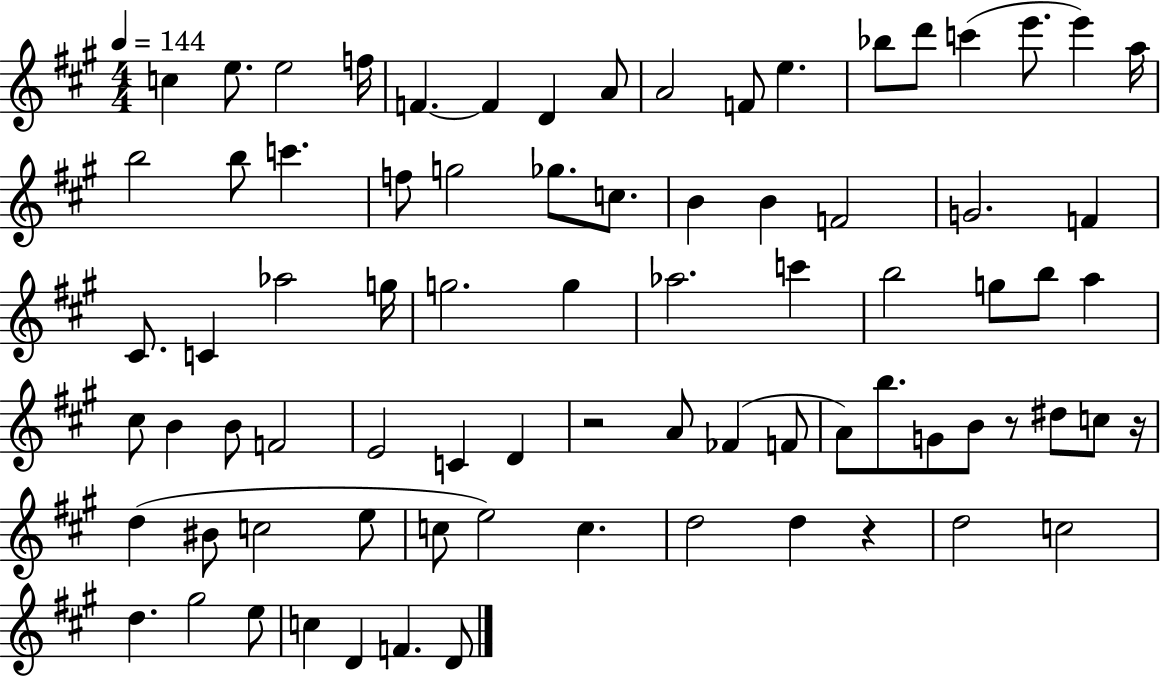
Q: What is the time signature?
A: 4/4